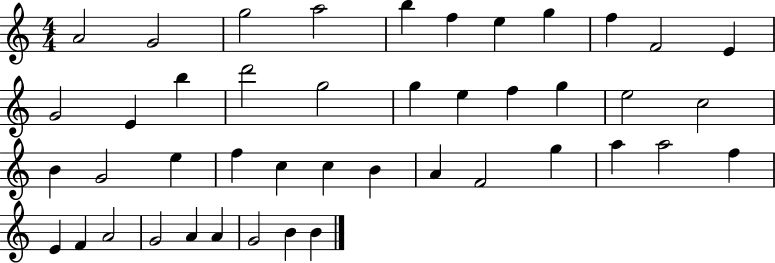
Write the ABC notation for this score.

X:1
T:
M:4/4
L:1/8
K:C
A4 G4 | g4 a4 | b2 f2 e2 g2 | f2 F4 E2 |
G4 E2 b2 | d'4 g4 | g2 e2 f2 g2 | e4 c4 |
B2 G4 e2 | f2 c2 c2 B2 | A2 F4 g2 | a2 a4 f2 |
E2 F2 A4 | G4 A2 A2 | G4 B2 B2 |]